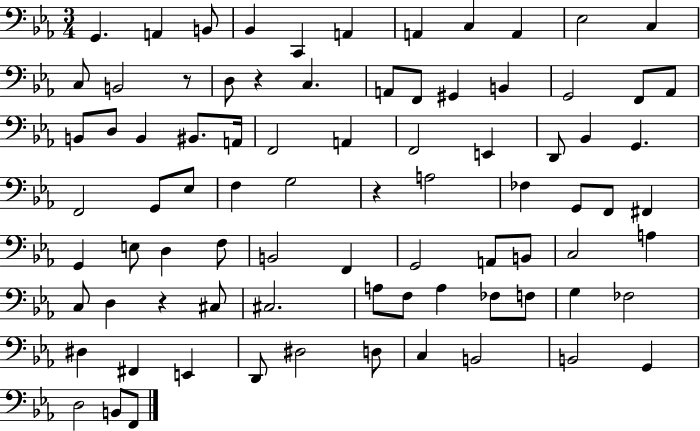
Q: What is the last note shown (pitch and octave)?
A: F2